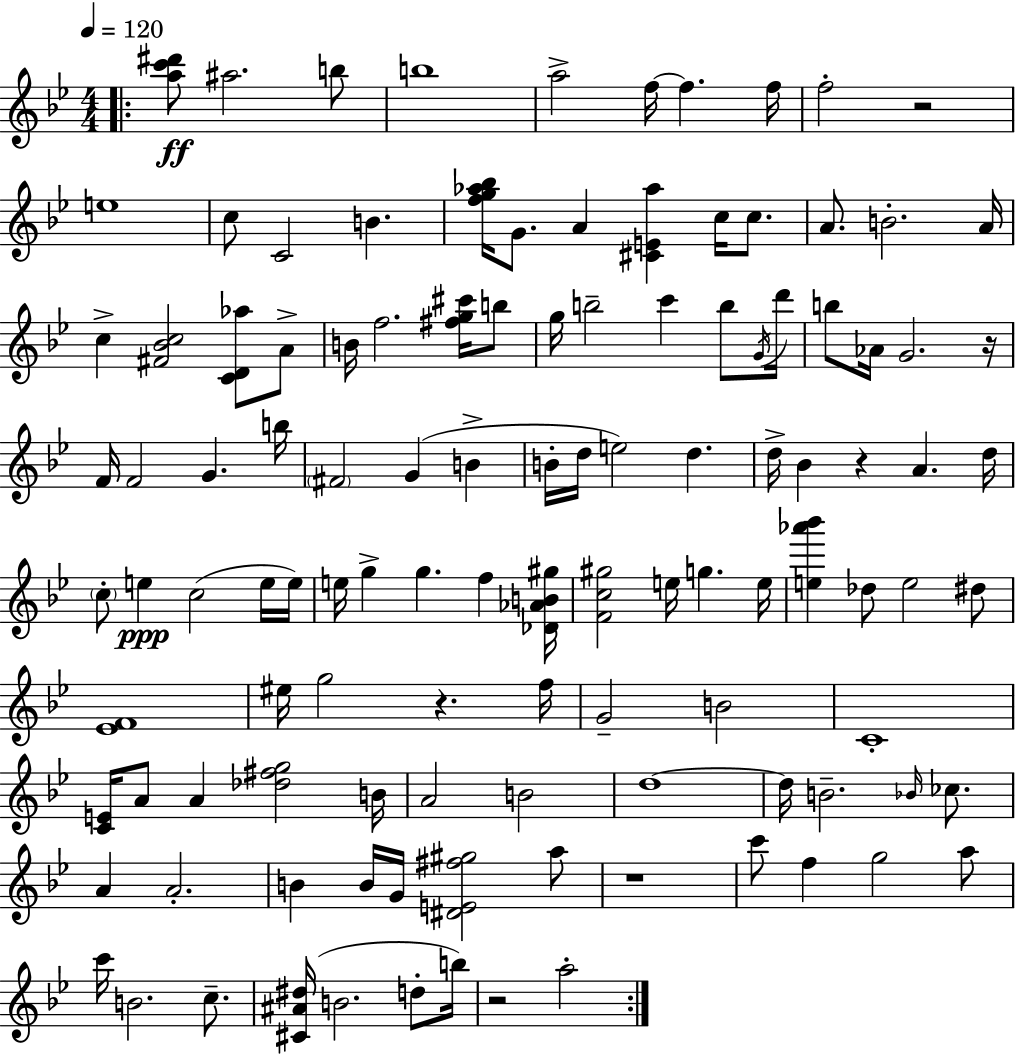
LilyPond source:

{
  \clef treble
  \numericTimeSignature
  \time 4/4
  \key bes \major
  \tempo 4 = 120
  \repeat volta 2 { \bar ".|:" <a'' c''' dis'''>8\ff ais''2. b''8 | b''1 | a''2-> f''16~ f''4. f''16 | f''2-. r2 | \break e''1 | c''8 c'2 b'4. | <f'' g'' aes'' bes''>16 g'8. a'4 <cis' e' aes''>4 c''16 c''8. | a'8. b'2.-. a'16 | \break c''4-> <fis' bes' c''>2 <c' d' aes''>8 a'8-> | b'16 f''2. <fis'' g'' cis'''>16 b''8 | g''16 b''2-- c'''4 b''8 \acciaccatura { g'16 } d'''16 | b''8 aes'16 g'2. r16 | \break f'16 f'2 g'4. b''16 | \parenthesize fis'2 g'4( b'4-> | b'16-. d''16 e''2) d''4. | d''16-> bes'4 r4 a'4. d''16 | \break \parenthesize c''8-. e''4\ppp c''2( e''16 e''16) | e''16 g''4-> g''4. f''4 <des' aes' b' gis''>16 | <f' c'' gis''>2 e''16 g''4. e''16 | <e'' aes''' bes'''>4 des''8 e''2 dis''8 | \break <ees' f'>1 | eis''16 g''2 r4. f''16 | g'2-- b'2 | c'1-. | \break <c' e'>16 a'8 a'4 <des'' fis'' g''>2 b'16 | a'2 b'2 | d''1~ | d''16 b'2.-- \grace { bes'16 } ces''8. | \break a'4 a'2.-. | b'4 b'16 g'16 <dis' e' fis'' gis''>2 a''8 | r1 | c'''8 f''4 g''2 a''8 | \break c'''16 b'2. c''8.-- | <cis' ais' dis''>16( b'2. d''8-. b''16) | r2 a''2-. | }
}